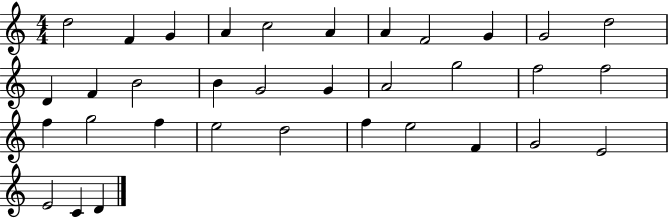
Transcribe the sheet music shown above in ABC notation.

X:1
T:
M:4/4
L:1/8
K:C
d4 F2 G2 | A2 c4 A2 | A2 F4 G2 | G4 d4 |
D2 F2 B4 | B2 G4 G2 | A4 g4 | f4 f4 |
f2 g4 f2 | e4 d4 | f2 e4 F2 | G4 E4 |
E4 C2 D2 |]